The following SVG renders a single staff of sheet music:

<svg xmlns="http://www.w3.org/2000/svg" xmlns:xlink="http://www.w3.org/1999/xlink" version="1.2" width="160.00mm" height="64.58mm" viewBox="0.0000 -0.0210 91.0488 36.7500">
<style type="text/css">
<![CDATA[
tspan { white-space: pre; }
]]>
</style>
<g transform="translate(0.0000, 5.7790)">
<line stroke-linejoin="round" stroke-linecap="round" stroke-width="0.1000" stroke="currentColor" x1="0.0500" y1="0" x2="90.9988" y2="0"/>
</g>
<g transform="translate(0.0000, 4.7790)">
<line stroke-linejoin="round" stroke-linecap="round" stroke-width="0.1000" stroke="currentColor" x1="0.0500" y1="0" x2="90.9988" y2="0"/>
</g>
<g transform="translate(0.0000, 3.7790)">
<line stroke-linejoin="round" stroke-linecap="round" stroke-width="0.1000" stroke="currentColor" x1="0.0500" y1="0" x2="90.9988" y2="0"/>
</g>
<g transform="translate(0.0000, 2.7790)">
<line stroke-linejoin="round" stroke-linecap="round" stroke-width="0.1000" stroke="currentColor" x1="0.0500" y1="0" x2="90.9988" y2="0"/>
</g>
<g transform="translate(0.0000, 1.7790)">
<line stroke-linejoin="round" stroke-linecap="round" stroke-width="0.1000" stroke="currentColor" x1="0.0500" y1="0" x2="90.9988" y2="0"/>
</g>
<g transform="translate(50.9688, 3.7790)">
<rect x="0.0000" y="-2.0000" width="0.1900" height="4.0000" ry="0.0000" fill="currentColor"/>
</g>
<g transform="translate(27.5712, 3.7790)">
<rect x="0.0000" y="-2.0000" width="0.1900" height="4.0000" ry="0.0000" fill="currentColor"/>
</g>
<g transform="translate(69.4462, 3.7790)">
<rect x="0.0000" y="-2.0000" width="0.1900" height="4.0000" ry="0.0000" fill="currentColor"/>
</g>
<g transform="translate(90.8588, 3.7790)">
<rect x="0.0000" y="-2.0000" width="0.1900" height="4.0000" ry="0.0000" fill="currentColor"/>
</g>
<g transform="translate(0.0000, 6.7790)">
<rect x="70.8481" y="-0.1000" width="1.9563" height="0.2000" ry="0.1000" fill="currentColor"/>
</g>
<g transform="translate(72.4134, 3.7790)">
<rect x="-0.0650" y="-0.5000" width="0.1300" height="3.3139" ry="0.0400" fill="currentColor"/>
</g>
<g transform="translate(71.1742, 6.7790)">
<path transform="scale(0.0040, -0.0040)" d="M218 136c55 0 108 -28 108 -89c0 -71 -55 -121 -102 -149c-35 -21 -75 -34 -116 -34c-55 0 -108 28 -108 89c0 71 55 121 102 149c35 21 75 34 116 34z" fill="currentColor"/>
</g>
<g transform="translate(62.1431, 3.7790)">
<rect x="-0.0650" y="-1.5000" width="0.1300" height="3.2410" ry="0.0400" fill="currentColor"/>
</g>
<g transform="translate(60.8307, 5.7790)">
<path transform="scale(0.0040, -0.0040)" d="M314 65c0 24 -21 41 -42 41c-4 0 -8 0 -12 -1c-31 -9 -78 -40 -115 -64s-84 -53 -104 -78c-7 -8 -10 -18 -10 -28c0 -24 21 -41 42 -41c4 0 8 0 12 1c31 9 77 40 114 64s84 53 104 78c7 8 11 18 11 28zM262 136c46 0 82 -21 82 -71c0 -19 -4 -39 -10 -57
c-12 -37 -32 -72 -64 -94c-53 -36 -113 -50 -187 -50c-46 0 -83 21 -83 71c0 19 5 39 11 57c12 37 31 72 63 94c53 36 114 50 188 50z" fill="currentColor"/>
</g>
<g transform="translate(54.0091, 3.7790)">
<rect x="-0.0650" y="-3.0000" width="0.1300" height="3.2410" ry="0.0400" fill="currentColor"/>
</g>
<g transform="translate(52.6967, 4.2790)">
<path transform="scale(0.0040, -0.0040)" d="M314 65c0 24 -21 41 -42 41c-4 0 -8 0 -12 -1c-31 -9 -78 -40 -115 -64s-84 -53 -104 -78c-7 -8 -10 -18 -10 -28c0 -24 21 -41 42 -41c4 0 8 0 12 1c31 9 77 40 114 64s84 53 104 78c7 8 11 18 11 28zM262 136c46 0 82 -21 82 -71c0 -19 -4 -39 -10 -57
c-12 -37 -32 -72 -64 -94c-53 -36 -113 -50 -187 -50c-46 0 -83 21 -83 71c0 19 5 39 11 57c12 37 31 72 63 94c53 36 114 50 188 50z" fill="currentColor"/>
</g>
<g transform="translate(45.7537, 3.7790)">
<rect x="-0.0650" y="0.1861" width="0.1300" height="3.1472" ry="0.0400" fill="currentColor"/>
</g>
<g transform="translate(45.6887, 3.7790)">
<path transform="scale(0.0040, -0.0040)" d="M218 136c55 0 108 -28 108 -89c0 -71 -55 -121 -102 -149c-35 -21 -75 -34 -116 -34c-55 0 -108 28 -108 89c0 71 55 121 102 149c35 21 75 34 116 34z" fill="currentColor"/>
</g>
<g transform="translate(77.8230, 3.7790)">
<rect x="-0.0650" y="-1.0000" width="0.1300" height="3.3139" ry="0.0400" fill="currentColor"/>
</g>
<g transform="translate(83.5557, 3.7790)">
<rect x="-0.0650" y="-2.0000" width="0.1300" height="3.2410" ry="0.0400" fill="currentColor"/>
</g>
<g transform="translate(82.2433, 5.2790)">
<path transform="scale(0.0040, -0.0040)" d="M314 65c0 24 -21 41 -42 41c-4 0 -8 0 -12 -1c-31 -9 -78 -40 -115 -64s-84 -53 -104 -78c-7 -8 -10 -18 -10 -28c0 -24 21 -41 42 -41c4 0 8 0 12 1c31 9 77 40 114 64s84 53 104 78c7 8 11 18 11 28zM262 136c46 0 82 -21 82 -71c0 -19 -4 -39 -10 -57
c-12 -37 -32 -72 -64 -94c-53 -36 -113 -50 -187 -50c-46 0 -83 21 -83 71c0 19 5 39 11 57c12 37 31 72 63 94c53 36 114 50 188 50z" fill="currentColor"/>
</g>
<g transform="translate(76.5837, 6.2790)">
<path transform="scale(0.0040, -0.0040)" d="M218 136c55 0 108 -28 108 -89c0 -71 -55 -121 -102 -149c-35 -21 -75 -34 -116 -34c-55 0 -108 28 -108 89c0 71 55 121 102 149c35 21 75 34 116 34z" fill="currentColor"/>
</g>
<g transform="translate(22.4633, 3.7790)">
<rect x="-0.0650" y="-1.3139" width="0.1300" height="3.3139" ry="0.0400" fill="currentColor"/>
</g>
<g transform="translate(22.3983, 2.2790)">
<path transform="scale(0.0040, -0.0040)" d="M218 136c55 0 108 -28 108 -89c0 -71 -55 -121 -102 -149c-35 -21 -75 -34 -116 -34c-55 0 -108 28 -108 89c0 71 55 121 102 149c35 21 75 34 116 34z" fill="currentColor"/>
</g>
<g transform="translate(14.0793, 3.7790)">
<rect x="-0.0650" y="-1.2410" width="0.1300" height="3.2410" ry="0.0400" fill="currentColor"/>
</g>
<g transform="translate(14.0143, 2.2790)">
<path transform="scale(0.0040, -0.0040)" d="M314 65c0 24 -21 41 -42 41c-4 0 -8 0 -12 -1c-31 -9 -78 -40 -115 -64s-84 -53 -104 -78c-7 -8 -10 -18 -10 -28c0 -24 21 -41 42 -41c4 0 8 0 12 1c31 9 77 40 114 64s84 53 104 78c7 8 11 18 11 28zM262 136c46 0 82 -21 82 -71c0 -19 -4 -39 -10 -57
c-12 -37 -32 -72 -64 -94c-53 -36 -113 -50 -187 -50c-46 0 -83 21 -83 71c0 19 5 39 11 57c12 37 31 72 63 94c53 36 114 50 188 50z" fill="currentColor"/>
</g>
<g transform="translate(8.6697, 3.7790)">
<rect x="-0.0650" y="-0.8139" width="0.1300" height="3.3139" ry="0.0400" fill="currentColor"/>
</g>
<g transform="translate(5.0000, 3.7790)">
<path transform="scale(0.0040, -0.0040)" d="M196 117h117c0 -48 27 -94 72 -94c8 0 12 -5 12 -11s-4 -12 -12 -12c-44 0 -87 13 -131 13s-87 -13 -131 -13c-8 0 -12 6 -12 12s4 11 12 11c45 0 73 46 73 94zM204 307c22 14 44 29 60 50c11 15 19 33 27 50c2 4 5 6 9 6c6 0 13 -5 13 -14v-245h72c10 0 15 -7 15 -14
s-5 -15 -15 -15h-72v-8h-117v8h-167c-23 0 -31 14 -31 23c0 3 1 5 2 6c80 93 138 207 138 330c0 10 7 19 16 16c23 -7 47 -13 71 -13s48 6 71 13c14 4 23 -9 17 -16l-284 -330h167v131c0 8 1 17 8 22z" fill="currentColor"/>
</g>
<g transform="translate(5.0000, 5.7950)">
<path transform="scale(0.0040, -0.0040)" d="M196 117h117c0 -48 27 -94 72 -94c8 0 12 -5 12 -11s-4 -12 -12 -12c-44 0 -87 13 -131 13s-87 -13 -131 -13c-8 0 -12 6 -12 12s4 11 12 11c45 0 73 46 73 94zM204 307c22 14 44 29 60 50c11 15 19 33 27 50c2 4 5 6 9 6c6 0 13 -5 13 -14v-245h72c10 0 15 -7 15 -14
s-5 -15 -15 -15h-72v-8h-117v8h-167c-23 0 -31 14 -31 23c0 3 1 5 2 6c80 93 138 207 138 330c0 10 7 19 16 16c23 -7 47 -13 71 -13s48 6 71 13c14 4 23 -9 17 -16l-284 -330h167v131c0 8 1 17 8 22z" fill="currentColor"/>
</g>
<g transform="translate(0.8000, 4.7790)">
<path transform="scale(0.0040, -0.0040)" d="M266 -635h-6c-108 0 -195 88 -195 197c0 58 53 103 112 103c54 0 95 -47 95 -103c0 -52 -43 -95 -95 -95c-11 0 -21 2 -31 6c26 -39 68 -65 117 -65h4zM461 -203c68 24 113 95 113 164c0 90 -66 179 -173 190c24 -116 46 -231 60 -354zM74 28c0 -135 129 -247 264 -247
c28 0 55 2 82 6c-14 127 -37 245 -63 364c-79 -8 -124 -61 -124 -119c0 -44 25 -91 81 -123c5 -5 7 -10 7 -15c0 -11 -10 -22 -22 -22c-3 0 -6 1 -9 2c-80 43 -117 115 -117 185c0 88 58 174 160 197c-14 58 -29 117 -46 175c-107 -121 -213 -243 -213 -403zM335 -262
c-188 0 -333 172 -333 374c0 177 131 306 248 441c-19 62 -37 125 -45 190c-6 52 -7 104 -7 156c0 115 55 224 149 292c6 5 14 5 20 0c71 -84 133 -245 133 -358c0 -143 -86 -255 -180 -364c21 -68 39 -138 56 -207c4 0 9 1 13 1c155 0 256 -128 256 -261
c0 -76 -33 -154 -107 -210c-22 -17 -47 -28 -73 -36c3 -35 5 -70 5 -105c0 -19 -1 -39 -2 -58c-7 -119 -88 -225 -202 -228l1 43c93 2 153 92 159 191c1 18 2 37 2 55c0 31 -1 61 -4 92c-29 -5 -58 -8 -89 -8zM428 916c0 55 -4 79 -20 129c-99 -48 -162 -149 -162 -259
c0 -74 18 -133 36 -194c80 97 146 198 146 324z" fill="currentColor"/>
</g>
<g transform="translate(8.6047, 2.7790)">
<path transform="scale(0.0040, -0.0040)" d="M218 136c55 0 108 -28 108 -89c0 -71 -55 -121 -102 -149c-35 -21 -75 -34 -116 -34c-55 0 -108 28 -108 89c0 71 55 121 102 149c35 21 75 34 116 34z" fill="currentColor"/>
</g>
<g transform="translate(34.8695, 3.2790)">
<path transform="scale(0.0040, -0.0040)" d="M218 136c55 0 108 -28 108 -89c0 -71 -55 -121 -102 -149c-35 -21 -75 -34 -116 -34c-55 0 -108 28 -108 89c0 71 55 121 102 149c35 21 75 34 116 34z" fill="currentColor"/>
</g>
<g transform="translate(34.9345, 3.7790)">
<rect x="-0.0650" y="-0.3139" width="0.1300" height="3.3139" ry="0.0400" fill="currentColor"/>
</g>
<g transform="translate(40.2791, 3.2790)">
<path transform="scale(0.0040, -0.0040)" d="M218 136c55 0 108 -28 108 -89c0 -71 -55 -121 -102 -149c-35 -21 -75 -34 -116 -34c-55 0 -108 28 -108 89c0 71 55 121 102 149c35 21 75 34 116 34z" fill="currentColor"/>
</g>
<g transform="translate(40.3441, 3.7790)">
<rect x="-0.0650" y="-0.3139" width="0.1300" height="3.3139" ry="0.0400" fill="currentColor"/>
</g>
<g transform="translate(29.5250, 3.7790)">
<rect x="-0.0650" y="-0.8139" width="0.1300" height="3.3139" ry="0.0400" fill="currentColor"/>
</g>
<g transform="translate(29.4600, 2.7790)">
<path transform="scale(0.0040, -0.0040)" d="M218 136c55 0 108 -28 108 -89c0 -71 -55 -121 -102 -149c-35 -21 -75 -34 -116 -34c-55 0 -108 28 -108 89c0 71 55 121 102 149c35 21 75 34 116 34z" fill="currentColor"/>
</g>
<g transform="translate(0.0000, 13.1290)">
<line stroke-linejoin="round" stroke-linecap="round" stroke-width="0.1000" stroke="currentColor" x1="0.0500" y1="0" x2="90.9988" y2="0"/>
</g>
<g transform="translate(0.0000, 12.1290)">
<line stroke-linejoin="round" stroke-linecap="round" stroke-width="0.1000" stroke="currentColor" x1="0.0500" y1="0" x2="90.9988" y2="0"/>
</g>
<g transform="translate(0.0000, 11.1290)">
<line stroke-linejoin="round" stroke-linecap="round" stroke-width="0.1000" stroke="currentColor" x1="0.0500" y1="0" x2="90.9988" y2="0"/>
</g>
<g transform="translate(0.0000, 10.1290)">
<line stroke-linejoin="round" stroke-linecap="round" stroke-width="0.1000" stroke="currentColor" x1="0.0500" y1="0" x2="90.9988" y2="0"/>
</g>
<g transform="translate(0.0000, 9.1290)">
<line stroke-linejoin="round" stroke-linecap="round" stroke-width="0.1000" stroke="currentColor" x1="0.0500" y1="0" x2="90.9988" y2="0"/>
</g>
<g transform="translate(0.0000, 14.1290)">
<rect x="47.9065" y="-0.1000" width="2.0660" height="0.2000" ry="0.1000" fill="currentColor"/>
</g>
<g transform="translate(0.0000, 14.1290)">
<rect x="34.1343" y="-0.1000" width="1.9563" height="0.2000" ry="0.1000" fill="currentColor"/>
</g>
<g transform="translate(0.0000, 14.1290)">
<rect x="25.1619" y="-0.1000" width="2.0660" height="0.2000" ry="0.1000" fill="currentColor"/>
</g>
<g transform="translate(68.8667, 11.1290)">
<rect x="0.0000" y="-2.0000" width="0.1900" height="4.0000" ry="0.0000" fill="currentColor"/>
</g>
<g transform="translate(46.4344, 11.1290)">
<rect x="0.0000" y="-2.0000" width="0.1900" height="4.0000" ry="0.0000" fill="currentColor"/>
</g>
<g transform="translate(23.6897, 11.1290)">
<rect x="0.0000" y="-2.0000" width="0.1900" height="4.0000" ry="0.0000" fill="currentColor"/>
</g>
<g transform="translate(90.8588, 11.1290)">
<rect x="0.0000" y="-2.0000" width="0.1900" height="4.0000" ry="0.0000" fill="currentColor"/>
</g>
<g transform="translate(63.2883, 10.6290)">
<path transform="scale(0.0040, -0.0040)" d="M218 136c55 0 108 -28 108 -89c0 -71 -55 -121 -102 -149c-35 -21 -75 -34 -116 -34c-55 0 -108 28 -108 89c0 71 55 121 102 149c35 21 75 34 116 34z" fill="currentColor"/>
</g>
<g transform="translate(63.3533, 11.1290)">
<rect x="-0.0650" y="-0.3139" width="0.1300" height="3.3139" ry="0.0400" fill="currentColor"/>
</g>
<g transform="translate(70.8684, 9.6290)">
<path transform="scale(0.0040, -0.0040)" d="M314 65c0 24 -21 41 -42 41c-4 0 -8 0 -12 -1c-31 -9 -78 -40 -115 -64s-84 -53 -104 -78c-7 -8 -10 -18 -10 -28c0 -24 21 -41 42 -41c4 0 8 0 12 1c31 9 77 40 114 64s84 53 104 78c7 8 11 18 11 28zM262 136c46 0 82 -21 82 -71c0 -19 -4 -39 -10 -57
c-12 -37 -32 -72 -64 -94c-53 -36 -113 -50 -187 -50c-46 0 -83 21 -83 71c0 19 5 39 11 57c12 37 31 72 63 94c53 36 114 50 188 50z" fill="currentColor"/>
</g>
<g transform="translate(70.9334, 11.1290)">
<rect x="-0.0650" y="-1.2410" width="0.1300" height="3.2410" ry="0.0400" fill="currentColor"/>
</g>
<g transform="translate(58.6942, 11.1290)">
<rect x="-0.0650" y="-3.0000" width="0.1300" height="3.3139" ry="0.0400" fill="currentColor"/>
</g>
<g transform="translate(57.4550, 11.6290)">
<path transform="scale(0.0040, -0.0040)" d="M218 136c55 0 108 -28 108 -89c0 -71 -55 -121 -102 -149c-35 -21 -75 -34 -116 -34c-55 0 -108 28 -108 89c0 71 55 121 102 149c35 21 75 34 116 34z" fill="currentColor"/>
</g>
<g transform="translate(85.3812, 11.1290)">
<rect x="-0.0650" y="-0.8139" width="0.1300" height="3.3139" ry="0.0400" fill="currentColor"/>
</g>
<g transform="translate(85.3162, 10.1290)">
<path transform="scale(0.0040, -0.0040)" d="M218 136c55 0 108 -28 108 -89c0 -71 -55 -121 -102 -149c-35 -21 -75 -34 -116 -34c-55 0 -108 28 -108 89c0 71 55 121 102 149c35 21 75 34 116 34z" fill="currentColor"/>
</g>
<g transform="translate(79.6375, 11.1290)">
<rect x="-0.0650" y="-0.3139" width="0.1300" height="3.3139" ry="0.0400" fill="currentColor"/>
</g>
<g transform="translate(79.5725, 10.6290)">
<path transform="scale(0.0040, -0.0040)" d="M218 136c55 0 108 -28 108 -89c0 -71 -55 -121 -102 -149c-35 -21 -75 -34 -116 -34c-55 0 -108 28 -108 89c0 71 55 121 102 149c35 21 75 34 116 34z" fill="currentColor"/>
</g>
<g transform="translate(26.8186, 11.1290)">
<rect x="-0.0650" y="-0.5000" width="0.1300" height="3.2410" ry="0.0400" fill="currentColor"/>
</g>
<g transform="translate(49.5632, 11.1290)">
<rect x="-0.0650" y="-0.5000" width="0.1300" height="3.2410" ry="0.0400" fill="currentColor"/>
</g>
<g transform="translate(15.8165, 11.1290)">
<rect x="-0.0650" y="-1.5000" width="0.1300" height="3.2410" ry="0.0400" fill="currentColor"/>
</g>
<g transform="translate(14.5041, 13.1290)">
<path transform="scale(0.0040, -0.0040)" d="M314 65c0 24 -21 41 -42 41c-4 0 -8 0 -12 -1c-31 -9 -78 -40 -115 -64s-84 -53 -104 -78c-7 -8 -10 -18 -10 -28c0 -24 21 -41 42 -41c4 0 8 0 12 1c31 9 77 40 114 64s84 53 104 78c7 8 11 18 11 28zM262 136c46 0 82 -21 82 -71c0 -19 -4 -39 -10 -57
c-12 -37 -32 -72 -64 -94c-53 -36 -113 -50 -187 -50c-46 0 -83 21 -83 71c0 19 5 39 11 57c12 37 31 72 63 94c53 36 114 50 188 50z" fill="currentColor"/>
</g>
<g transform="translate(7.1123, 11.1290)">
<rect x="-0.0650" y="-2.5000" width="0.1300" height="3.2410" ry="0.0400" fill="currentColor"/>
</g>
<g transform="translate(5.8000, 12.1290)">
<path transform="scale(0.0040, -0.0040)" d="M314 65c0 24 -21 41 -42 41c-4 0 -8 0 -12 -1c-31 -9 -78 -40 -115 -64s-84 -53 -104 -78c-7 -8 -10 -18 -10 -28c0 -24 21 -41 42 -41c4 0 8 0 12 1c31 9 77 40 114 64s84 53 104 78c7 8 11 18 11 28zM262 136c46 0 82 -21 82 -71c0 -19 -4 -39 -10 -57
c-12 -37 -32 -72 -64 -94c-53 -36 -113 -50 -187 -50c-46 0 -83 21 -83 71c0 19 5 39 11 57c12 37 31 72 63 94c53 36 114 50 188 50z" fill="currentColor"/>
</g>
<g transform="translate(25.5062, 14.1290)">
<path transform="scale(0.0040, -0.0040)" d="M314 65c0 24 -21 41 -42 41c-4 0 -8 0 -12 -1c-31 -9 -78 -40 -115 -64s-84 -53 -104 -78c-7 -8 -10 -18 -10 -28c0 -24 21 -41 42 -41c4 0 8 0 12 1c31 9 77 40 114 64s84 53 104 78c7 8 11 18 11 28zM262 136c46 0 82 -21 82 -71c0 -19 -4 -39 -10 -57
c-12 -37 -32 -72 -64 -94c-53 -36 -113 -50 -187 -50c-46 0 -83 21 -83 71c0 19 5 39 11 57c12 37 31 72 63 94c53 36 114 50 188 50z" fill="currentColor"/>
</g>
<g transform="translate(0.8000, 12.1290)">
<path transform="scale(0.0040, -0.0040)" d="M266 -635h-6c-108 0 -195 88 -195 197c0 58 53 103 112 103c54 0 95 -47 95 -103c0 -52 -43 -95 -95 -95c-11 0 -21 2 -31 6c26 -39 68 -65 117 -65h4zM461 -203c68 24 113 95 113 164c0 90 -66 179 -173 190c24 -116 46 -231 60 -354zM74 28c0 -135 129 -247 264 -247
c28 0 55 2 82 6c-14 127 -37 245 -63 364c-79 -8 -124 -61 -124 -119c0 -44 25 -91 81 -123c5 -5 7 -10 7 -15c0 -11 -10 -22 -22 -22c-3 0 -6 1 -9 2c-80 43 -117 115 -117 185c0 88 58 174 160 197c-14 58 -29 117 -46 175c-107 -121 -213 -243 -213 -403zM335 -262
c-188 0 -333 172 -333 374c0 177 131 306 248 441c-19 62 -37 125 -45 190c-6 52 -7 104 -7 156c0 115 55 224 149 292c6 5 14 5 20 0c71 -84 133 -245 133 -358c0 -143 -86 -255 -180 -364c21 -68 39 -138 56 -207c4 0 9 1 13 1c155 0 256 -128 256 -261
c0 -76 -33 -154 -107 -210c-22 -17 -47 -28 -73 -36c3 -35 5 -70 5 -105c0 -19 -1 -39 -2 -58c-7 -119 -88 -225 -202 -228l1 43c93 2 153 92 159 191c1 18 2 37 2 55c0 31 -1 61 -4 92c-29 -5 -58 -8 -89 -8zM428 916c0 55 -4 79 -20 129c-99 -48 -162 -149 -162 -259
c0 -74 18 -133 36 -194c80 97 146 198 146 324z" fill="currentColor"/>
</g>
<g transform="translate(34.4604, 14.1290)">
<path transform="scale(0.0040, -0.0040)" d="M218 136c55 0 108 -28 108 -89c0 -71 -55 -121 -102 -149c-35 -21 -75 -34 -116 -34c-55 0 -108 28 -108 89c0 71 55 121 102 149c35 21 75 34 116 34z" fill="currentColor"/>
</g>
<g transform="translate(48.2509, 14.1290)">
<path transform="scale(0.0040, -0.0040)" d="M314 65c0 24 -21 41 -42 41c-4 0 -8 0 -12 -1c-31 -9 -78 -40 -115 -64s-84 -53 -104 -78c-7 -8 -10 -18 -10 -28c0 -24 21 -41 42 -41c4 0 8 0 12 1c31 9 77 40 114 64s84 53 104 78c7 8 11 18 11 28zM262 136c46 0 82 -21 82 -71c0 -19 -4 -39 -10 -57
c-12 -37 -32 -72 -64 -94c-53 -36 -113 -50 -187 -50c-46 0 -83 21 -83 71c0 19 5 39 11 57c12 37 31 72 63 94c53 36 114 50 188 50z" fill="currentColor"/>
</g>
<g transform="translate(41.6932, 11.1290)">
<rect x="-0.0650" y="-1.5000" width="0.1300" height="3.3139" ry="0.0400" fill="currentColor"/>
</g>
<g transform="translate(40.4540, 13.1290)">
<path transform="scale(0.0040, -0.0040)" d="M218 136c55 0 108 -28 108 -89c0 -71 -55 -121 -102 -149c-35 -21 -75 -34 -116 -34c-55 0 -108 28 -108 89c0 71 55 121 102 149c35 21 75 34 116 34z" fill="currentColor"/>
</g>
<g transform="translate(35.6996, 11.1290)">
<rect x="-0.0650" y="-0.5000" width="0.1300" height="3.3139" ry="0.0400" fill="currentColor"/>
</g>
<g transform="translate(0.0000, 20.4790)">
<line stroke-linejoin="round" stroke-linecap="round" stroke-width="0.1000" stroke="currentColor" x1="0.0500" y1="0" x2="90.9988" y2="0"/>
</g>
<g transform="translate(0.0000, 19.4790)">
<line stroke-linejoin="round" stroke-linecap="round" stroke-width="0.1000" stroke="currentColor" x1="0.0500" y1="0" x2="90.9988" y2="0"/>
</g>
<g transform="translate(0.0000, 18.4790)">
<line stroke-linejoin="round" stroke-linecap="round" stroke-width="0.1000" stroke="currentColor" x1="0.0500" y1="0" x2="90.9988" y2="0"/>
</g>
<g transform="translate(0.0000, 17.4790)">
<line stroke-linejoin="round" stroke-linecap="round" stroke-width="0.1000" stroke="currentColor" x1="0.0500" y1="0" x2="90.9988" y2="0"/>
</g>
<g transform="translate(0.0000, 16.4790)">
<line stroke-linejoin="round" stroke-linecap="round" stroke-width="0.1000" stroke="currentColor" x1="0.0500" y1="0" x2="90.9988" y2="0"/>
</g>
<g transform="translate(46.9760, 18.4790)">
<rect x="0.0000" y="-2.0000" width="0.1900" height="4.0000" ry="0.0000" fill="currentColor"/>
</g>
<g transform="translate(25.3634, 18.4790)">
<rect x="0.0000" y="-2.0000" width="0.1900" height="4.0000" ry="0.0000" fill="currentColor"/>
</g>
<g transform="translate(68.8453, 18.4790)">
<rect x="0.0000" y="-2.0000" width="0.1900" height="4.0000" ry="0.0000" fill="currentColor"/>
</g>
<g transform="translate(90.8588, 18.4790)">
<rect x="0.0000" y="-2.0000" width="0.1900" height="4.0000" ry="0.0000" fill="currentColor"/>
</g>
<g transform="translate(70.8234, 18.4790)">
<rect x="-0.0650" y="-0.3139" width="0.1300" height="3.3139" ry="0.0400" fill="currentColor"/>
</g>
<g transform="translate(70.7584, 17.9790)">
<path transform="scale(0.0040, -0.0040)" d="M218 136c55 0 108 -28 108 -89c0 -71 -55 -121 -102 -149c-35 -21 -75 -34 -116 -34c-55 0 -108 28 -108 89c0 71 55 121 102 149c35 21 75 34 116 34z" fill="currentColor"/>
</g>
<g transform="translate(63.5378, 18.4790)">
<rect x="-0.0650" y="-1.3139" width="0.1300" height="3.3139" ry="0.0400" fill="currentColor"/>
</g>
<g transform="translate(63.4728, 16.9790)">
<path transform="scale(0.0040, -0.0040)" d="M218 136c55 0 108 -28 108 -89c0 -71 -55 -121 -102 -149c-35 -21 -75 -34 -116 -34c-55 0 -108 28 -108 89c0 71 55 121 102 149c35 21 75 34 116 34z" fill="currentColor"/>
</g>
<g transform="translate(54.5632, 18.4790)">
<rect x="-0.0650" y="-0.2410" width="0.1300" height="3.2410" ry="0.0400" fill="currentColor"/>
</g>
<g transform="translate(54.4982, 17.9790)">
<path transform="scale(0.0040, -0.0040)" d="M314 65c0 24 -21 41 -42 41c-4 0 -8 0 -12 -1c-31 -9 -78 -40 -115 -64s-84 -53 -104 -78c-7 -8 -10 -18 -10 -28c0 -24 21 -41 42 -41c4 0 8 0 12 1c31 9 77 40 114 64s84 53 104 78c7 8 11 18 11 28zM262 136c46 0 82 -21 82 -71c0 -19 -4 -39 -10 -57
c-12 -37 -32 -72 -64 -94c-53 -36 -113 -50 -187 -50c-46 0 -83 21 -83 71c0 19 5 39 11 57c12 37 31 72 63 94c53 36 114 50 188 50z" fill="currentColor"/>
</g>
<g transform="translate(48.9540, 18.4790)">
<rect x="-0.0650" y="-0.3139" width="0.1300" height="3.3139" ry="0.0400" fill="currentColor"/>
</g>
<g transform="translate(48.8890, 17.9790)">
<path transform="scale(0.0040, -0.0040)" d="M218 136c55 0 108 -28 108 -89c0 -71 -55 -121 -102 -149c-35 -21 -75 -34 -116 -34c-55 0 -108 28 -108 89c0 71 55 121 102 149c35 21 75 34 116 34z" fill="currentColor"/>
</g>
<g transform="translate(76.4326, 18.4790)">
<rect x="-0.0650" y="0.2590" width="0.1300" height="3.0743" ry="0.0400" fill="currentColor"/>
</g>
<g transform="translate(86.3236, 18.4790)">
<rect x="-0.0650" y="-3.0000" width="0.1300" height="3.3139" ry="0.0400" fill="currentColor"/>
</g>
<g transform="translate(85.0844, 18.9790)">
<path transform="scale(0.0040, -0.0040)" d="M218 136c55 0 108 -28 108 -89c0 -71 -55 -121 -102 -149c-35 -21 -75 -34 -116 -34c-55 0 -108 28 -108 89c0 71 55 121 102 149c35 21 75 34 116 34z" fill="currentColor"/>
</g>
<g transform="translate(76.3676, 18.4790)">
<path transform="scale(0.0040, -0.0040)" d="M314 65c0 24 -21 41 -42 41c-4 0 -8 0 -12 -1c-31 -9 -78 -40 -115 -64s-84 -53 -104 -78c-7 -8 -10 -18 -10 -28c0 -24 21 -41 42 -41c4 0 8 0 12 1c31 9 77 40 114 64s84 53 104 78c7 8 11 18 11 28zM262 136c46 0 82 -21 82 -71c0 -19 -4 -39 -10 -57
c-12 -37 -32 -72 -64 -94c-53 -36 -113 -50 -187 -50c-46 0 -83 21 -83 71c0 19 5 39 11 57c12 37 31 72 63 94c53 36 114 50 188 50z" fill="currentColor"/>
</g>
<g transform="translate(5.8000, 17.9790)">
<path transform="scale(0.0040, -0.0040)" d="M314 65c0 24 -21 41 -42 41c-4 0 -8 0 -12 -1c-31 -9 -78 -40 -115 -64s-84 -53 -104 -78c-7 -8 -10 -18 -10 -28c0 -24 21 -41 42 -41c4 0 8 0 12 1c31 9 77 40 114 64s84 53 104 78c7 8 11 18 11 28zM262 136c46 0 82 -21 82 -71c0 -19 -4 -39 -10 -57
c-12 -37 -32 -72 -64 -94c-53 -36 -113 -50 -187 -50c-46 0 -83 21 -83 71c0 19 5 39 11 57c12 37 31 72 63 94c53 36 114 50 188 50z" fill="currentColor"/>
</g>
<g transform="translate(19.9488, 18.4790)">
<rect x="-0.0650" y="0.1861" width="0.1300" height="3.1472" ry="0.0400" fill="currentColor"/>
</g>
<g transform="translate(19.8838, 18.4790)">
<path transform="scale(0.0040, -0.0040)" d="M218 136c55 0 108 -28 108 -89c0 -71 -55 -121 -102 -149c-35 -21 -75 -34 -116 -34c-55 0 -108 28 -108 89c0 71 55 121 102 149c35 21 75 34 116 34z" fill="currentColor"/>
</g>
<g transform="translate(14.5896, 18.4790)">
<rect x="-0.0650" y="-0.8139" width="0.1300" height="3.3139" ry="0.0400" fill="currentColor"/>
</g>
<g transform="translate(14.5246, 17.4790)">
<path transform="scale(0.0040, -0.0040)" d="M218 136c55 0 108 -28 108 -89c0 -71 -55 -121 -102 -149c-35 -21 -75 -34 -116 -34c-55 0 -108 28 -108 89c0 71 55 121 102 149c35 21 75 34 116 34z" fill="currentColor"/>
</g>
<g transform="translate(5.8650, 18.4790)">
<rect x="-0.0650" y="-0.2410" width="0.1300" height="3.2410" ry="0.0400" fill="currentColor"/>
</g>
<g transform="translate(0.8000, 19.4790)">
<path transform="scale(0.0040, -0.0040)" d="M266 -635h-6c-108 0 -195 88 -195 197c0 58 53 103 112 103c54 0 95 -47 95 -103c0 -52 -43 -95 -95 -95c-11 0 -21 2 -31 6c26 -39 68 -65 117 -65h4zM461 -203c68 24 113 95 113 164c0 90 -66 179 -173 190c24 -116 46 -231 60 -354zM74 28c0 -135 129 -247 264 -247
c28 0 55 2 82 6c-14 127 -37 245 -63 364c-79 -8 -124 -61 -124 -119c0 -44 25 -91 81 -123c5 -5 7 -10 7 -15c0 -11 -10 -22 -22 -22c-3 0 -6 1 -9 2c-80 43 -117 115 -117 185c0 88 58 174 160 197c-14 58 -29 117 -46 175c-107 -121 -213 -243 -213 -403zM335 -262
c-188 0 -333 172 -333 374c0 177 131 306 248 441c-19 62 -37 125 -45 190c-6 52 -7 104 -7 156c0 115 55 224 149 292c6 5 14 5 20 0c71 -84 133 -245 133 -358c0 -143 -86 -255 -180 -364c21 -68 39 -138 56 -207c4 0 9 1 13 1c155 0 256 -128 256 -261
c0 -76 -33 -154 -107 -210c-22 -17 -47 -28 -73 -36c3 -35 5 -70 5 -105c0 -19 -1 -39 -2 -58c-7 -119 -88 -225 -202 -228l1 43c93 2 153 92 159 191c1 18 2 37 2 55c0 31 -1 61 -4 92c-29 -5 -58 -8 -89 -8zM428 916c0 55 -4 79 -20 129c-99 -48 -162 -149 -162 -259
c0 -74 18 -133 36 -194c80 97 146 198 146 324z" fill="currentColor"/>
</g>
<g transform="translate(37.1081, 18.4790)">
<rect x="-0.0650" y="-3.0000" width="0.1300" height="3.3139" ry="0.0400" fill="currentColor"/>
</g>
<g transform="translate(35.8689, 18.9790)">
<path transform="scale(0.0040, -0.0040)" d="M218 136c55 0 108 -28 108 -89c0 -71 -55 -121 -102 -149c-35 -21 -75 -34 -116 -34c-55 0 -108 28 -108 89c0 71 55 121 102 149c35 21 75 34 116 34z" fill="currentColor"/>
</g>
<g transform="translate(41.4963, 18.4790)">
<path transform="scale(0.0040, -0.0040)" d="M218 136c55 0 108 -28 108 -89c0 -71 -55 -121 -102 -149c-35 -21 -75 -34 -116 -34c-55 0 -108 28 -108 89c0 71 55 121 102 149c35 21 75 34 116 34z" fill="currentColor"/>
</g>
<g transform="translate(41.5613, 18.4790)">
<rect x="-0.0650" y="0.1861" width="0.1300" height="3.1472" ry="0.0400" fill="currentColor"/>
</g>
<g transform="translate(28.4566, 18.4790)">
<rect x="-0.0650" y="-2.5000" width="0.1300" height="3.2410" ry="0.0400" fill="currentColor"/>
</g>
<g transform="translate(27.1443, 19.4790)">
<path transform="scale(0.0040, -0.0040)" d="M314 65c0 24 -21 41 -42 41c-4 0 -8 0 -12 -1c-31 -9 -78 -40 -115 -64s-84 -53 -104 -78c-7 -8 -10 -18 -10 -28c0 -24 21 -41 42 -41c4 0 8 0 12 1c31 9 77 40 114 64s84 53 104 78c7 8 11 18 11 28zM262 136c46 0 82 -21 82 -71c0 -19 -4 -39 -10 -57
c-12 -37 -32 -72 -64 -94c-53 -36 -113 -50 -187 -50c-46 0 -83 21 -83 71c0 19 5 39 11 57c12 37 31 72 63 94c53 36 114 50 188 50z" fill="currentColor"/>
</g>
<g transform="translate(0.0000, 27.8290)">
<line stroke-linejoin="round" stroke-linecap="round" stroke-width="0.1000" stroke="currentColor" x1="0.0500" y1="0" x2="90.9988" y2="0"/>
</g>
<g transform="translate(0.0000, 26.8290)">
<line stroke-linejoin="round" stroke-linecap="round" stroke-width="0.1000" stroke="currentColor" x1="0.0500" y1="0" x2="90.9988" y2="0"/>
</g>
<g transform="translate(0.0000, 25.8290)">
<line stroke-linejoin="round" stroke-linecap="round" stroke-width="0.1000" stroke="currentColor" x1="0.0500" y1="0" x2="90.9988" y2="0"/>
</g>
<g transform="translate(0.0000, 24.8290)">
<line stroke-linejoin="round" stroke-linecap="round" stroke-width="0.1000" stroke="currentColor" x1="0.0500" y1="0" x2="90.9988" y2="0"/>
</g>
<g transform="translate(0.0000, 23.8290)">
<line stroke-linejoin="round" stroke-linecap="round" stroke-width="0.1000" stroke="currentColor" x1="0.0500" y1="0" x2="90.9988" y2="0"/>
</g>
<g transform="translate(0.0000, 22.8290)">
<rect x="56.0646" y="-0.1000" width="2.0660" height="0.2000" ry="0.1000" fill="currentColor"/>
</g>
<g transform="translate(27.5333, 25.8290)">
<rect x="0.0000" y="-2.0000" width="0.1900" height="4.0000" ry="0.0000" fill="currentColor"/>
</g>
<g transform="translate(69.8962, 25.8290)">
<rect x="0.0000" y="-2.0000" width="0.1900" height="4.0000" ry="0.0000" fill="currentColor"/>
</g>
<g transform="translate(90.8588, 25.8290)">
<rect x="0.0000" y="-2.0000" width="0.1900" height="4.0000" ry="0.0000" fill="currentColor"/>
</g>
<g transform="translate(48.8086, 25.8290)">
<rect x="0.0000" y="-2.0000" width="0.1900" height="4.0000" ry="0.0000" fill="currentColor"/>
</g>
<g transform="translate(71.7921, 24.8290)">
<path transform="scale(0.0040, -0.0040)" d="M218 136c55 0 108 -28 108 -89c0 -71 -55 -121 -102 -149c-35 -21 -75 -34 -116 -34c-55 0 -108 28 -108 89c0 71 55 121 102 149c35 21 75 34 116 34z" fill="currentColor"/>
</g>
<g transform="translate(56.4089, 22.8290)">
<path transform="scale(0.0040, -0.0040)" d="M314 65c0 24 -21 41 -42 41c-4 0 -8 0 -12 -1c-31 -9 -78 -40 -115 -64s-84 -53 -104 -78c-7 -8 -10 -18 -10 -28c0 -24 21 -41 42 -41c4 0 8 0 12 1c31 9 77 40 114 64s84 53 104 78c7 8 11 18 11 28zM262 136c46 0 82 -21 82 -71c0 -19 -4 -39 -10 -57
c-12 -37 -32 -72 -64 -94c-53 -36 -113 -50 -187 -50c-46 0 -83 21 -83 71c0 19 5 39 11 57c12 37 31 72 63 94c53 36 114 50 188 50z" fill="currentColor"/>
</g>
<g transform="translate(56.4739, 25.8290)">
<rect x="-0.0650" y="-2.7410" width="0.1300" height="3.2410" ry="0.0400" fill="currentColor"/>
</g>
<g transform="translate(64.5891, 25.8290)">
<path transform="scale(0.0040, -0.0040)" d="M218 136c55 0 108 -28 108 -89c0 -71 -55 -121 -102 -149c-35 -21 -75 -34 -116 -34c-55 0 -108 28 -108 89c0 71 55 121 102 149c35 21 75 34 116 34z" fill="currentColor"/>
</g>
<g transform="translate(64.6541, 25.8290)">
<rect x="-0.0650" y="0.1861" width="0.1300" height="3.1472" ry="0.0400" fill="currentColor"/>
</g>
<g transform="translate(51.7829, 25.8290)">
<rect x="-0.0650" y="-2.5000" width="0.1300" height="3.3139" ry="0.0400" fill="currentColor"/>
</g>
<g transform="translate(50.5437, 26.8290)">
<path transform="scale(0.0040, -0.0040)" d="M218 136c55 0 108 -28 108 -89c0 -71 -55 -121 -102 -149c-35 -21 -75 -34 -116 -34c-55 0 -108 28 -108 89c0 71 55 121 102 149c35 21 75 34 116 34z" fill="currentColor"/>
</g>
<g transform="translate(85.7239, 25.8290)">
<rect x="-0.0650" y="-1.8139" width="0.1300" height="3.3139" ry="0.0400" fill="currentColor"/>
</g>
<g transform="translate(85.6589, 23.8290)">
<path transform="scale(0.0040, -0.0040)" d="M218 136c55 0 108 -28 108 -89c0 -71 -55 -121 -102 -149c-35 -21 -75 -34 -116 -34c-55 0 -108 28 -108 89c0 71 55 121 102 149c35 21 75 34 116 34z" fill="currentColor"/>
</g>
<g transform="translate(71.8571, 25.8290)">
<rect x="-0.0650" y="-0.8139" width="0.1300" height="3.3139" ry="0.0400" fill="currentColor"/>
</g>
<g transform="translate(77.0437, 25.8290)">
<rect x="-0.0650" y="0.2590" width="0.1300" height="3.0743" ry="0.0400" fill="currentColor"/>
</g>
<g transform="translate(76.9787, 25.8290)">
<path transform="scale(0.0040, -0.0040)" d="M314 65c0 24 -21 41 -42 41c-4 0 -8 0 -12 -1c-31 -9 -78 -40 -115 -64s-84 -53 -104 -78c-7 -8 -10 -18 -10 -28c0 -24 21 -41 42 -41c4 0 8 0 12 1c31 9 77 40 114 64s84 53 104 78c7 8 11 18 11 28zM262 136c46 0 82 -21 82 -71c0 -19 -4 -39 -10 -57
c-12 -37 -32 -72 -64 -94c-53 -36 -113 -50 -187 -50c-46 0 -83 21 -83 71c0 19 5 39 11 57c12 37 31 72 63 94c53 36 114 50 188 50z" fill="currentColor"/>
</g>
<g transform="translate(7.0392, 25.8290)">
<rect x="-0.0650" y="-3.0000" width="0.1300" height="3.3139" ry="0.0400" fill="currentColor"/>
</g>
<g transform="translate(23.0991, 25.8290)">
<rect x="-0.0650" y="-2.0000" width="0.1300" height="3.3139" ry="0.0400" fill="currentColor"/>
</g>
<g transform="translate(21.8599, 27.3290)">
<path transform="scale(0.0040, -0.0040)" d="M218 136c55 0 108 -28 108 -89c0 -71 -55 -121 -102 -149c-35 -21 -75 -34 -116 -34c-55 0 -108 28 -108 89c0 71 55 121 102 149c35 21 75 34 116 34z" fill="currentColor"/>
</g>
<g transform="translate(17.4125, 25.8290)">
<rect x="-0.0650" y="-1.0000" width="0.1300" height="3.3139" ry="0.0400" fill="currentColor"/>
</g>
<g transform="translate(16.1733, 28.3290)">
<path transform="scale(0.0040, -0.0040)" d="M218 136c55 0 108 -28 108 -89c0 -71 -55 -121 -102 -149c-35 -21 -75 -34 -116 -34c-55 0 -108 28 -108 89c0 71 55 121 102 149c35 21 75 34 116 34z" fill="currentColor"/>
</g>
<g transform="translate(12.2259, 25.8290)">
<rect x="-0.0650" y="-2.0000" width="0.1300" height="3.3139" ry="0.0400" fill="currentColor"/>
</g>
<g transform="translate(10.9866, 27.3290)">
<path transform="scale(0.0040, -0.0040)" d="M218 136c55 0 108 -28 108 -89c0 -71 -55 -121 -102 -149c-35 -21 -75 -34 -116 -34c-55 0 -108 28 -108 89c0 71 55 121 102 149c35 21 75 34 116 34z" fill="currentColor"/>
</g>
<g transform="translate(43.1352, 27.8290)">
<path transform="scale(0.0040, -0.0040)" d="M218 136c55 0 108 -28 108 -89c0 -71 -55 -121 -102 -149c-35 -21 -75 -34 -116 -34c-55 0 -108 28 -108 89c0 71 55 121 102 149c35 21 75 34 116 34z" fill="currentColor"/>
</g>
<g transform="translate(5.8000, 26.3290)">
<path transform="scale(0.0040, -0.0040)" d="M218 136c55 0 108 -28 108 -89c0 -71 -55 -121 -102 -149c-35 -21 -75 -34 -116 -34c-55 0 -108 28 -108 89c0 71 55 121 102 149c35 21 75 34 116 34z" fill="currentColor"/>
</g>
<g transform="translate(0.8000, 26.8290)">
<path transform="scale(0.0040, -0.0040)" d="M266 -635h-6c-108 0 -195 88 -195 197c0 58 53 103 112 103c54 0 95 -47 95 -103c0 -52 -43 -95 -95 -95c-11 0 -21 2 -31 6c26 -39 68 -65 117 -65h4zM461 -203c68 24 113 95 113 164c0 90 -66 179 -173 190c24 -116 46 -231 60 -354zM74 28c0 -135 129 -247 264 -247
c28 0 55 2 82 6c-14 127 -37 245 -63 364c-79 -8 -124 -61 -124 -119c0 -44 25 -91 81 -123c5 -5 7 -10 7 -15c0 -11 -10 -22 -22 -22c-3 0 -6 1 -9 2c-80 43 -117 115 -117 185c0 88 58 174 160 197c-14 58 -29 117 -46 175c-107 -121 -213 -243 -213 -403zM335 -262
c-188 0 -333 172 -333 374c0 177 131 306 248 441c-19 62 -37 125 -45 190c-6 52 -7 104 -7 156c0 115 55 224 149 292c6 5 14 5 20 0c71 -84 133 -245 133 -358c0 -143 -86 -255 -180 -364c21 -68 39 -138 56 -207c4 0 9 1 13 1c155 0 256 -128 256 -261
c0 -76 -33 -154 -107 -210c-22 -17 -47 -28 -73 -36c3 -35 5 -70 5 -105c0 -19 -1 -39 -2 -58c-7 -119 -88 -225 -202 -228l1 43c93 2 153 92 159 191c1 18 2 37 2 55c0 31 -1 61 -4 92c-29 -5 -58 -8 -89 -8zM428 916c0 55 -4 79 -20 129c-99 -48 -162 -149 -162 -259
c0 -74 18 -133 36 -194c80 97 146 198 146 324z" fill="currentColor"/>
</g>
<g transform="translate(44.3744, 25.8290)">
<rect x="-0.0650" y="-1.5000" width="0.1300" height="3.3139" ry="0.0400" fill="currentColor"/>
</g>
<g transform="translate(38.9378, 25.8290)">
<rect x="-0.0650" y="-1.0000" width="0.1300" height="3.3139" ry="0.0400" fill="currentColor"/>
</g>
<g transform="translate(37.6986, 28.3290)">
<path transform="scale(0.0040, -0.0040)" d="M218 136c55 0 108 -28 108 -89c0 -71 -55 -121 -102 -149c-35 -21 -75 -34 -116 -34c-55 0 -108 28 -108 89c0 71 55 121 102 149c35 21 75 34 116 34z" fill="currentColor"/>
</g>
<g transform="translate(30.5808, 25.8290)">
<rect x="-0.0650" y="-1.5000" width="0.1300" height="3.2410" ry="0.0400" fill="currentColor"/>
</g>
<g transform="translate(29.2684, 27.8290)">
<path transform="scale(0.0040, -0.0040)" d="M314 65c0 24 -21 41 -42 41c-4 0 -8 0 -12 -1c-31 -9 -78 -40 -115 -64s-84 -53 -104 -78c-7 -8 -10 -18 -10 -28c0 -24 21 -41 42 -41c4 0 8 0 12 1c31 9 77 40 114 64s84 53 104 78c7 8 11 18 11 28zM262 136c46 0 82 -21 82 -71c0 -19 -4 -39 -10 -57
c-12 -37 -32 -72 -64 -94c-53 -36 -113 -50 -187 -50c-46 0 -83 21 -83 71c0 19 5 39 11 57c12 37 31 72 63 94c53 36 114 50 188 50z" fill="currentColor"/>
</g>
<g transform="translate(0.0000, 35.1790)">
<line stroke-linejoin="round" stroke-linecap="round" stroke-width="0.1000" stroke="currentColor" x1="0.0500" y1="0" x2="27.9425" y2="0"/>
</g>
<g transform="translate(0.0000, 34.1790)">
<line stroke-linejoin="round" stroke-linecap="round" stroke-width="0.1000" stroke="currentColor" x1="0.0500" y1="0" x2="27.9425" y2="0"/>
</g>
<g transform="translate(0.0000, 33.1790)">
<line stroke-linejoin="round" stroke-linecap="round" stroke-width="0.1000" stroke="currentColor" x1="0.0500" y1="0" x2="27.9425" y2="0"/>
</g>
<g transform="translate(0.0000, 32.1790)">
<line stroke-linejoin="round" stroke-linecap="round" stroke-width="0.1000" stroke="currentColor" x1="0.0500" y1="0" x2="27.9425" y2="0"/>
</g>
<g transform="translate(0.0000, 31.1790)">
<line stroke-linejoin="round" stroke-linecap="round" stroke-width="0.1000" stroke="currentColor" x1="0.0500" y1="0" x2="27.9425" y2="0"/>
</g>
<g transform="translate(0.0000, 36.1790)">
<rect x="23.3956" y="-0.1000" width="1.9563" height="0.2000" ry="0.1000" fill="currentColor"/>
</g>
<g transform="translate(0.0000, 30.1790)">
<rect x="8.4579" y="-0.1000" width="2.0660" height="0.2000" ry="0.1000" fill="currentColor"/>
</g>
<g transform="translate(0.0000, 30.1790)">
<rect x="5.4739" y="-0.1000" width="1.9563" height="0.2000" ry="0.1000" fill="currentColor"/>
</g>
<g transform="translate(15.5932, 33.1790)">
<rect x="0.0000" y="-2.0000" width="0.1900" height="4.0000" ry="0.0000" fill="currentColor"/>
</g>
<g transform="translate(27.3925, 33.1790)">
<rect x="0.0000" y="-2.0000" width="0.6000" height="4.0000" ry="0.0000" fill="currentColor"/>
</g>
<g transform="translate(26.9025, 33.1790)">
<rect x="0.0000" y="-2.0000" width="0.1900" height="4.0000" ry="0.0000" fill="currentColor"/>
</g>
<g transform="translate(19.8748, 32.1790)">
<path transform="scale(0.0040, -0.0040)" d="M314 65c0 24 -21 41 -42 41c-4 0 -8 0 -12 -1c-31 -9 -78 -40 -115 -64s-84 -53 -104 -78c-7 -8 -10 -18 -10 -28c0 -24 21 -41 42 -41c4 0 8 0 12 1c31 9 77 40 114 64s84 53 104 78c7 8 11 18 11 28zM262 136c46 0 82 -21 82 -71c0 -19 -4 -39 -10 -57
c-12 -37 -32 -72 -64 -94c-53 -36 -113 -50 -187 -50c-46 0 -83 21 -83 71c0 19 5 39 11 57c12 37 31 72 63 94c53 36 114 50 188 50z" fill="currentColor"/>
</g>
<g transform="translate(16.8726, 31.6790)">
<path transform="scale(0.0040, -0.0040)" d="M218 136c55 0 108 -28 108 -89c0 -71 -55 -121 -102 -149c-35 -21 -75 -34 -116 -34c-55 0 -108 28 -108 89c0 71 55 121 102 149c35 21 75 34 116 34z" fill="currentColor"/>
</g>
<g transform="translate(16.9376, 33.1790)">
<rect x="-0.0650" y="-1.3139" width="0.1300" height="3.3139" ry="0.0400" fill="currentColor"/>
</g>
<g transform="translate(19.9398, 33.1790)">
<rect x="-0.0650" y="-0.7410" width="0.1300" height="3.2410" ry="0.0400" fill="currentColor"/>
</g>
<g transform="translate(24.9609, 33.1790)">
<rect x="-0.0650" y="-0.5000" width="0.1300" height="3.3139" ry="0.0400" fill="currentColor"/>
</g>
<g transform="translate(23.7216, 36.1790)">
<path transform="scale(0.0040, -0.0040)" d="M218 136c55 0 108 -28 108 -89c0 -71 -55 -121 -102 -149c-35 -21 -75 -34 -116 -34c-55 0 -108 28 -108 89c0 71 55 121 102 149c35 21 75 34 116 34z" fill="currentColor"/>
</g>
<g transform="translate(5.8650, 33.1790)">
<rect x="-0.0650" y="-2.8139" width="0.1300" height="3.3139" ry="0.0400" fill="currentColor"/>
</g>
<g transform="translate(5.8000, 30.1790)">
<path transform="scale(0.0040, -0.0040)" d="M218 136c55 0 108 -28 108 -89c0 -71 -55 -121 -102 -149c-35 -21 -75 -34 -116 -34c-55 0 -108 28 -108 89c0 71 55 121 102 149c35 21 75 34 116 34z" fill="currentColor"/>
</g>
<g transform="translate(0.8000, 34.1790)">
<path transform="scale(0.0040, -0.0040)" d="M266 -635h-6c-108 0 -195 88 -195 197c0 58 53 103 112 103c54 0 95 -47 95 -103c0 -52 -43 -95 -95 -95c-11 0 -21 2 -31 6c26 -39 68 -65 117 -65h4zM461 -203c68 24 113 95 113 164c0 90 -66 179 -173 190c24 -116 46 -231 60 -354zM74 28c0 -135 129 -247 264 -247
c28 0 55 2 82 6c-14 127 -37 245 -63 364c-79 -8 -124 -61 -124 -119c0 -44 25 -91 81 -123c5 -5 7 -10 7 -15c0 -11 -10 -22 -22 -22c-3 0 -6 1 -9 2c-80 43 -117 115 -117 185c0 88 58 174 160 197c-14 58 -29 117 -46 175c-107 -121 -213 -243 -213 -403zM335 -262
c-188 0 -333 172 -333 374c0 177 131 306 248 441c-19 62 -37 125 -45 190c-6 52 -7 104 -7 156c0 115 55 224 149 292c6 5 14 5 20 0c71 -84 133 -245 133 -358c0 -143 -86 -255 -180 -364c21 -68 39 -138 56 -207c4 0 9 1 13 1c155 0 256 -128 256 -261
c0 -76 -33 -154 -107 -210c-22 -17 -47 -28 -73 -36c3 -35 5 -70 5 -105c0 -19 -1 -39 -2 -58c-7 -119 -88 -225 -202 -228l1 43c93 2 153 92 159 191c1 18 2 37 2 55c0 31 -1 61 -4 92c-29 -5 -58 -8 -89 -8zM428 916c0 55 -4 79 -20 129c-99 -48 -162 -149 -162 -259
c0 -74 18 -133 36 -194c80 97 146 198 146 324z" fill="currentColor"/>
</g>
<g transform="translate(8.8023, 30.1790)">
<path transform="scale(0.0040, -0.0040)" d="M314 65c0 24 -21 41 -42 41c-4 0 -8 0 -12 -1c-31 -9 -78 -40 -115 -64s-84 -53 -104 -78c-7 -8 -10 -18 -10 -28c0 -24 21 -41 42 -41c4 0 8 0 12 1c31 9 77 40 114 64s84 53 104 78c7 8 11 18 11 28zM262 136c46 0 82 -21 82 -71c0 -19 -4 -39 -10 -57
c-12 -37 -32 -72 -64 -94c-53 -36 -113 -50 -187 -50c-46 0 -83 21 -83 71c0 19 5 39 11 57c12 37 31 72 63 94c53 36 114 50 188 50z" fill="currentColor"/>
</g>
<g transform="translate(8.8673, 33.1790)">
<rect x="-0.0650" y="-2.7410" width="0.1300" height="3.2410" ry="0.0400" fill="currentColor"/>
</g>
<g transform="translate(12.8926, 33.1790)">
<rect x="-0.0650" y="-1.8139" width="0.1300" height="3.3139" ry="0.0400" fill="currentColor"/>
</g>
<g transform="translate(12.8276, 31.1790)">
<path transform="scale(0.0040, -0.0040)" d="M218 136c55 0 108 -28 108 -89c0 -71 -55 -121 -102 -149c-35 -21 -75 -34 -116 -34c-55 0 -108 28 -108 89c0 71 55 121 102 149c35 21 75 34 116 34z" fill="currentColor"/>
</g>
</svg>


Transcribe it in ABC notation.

X:1
T:
M:4/4
L:1/8
K:C
d2 e4 e2 | d2 c2 c2 B2 | A4 E4 | C2 D2 F4 |
G4 E4 | C4 C2 E2 | C4 A2 c2 | e4 c2 d2 |
c4 d2 B2 | G4 A2 B2 | c2 c4 e2 | c2 B4 A2 |
A2 F2 D2 F2 | E4 D2 E2 | G2 a4 B2 | d2 B4 f2 |
a2 a4 f2 | e2 d4 C2 |]